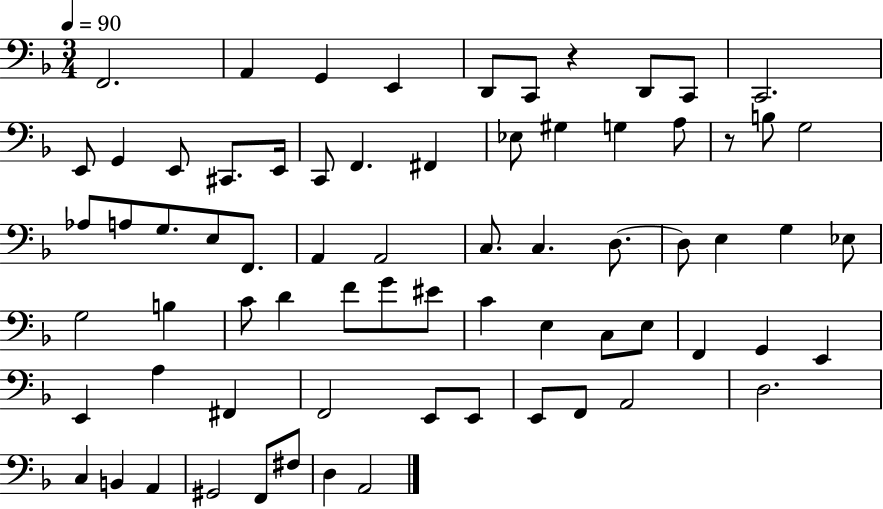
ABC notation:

X:1
T:
M:3/4
L:1/8
Q:1/4=90
K:F clef=bass
F,,6 | A,,2 G,,2 E,,2 | D,, C,, z2 D,, C,, | C,,6 |
E,, G,,2 E,, ^C,,3/2 E,,/2 | C,, F,,3 ^F,,2 | _E, ^G,2 =G,2 A, | z =B, G,4 |
_A, =A, G,3/2 E, F,,3/2 | A,,2 A,,4 | C,3/2 C,3 D,3/2- | D, E,2 G,2 _E, |
G,4 =B,2 | C D2 F G ^E | C2 E,2 C, E, | F,,2 G,,2 E,,2 |
E,,2 A,2 ^F,,2 | F,,4 E,, E,, | E,, F,, A,,4 | D,6 |
C,2 =B,,2 A,,2 | ^G,,4 F,, ^F, | D,2 A,,4 |]